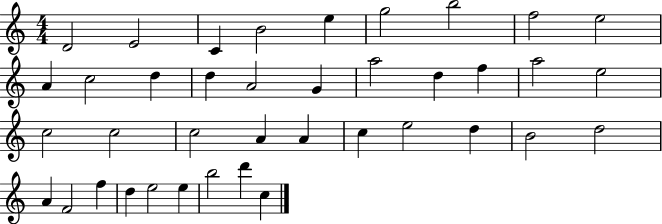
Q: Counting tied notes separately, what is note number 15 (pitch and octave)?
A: G4